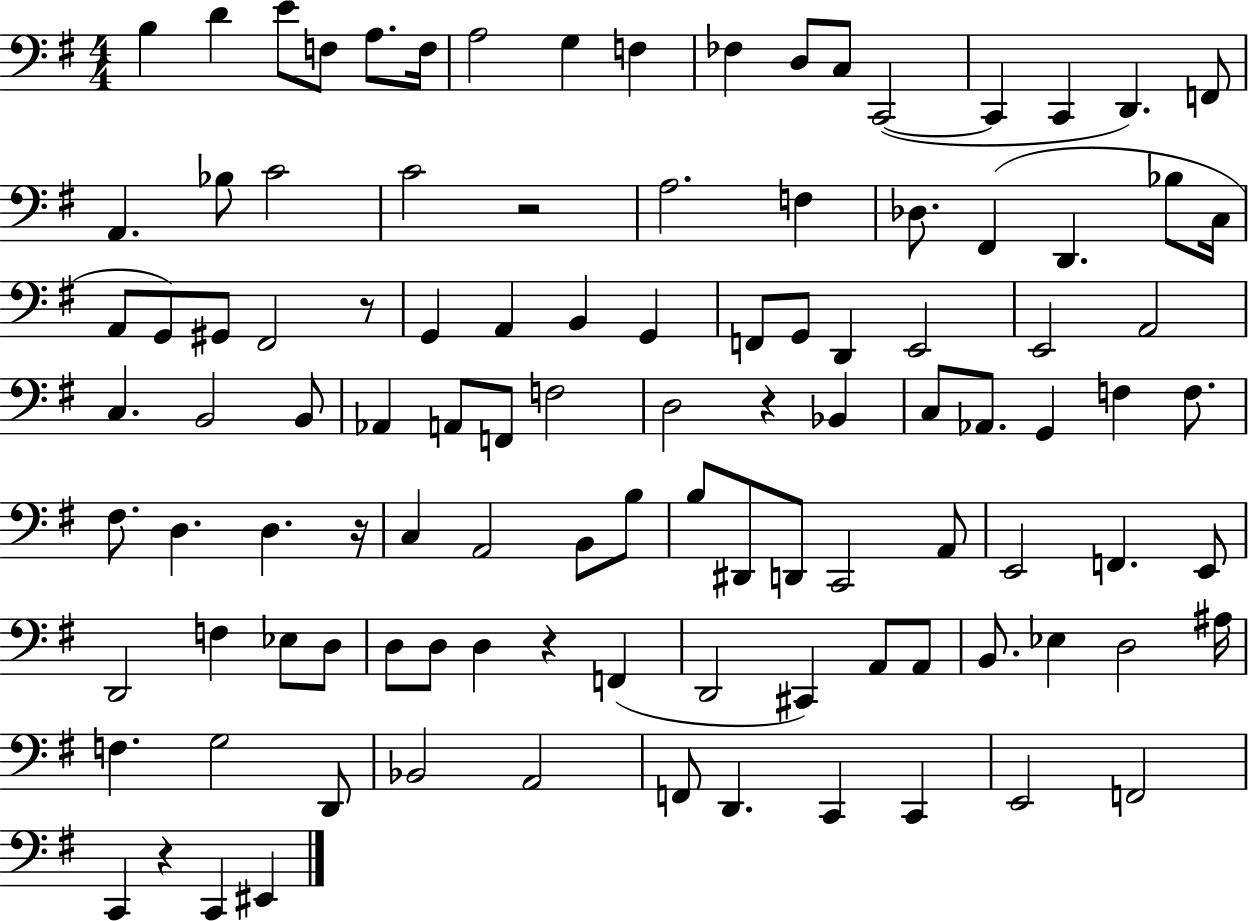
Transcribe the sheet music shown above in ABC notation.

X:1
T:
M:4/4
L:1/8
K:G clef=bass
B,2 D2 E =F, A,3/2 =F,/2 | A,4 G,2 =F,2 | _F,2 D, C, (C,,4- | C,,2 C,,2 D,,3) =F,, |
A,,3 _B, C4 | C4 z4 | A,6 =F,2 | _D,3/2 (F,,2 =D,,3 _B, C,/2 |
A,, G,,) ^G,, F,,4 z | G,,2 A,,2 B,,2 G,,2 | =F,, G,, D,,2 E,,4 | E,,4 A,,4 |
C,3 B,,4 B,, | _A,,2 =A,, =F,, =F,4 | D,4 z2 _B,,2 | C, _A,,3/2 G,,2 =F,2 =F,3/2 |
F,3/2 D,3 D,3 z/2 | C,2 A,,4 B,, B, | B, ^D,, =D,, C,,4 A,, | E,,4 =F,,3 E,, |
D,,4 =F,2 _E, D, | D, D, D,2 z2 (=F,,2 | D,,4 ^C,,2) A,, A,, | B,,3/2 _E,2 D,4 ^A,/2 |
=F,3 G,4 D,, | _B,,4 A,,4 | =F,, D,,3 C,,2 C,,2 | E,,4 =F,,4 |
C,,2 z2 C,,2 ^E,,2 |]